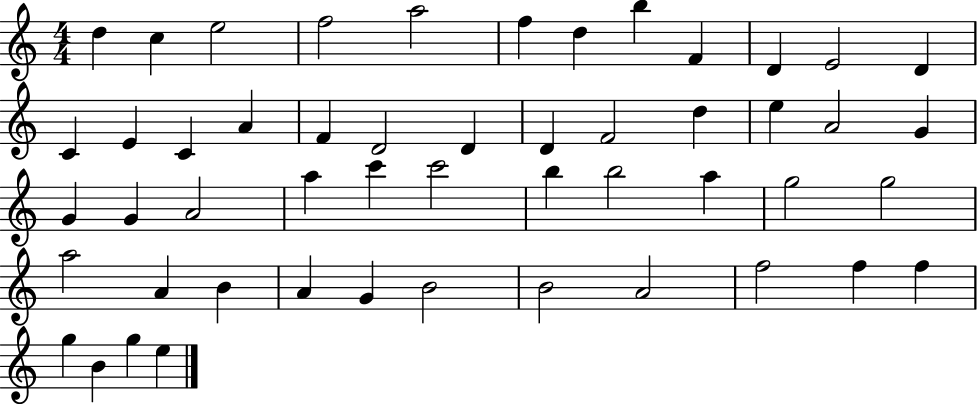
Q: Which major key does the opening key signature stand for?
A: C major